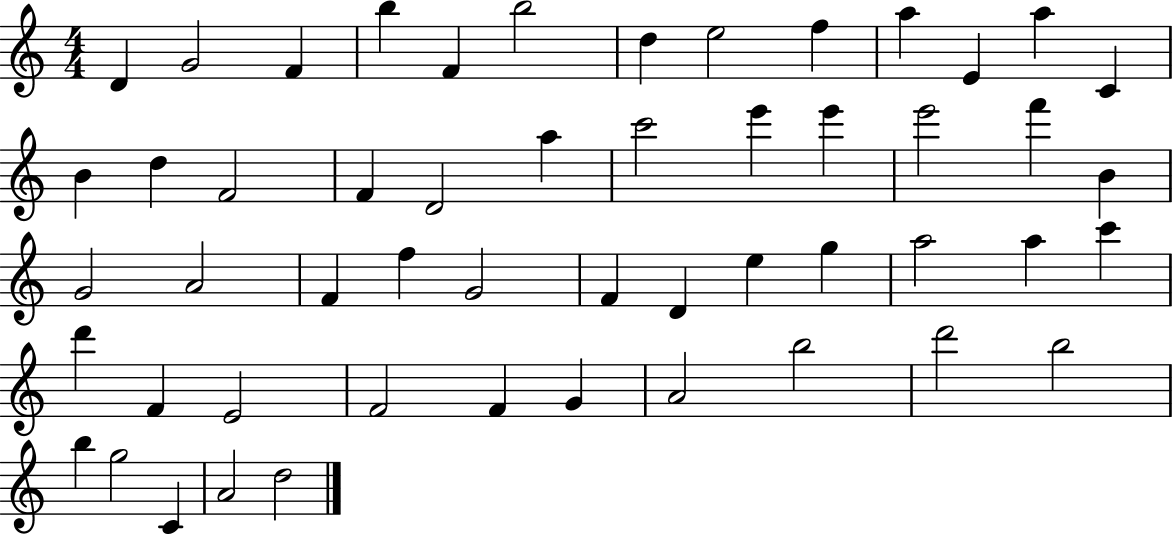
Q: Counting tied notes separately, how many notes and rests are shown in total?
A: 52